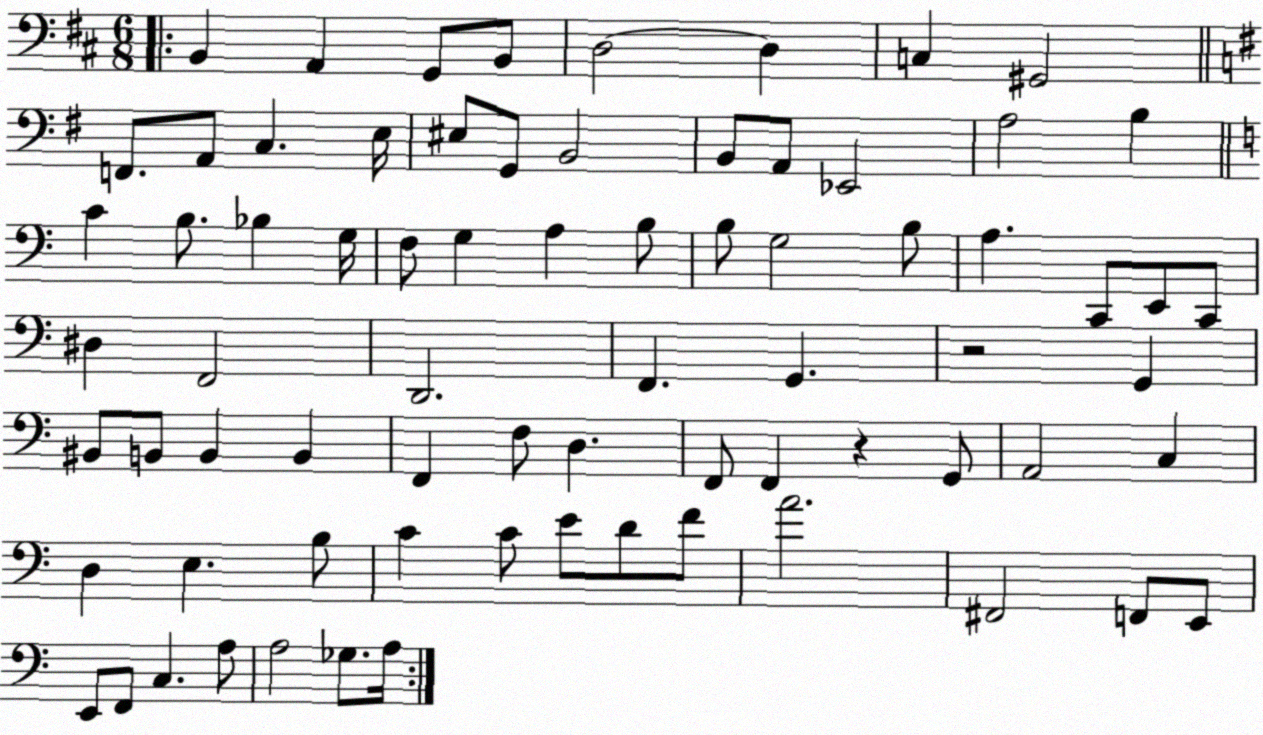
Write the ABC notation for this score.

X:1
T:
M:6/8
L:1/8
K:D clef=bass
|: B,,2 A,,2 G,, B,, | D,4- D,2 | =C,2 ^G,,4 ||
K:Em clef=bass
=F,,3/2 A,, C,3 E,/2 | ^E, G,, B,,4 | B,, A,, _E,,4 | A,4 B,2 ||
K:Am clef=bass
C2 B,3/2 _B,2 G,/2 | F, G,2 A,2 B, | B, G,4 B, | A,3 C,, E,, C,, |
^D,2 F,,4 | D,,6 | F,,3 G,,3 | z4 G,,2 |
^B,, =B,, =B,,2 =B,,2 | F,,2 F, D,3 | F,, F,,2 z2 G,, | A,,4 C,2 |
D,2 E,3 B, | C2 C E D F | A6 | ^F,,4 =F,, E,, |
E,, F,, C,3 A, | A,4 _G,3/2 A,/2 :|